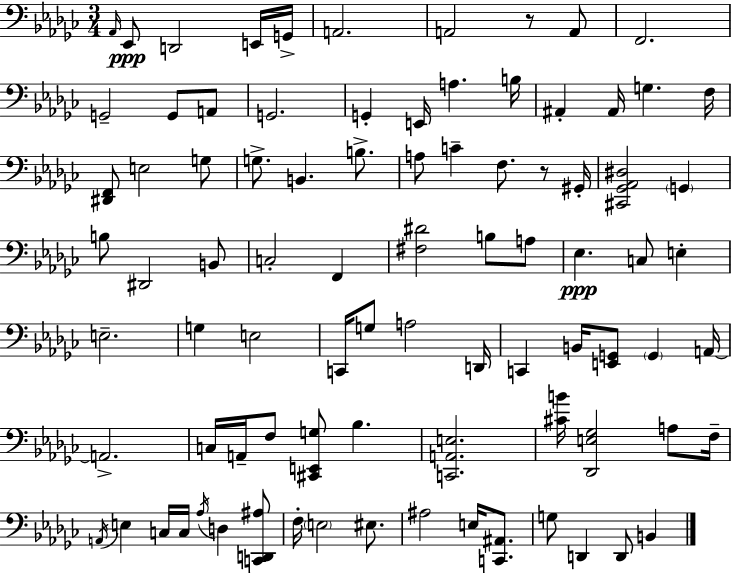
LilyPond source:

{
  \clef bass
  \numericTimeSignature
  \time 3/4
  \key ees \minor
  \grace { aes,16 }\ppp ees,8 d,2 e,16 g,16-> | a,2. | a,2 r8 a,8 | f,2. | \break g,2-- g,8 a,8 | g,2. | g,4-. e,16 a4. b16 | ais,4-. ais,16 g4. f16 | \break <dis, f,>8 e2 g8 | g8.-> b,4. b8.-> | a8 c'4-- f8. r8 gis,16-. | <cis, ges, aes, dis>2 \parenthesize g,4 | \break b8 dis,2 b,8 | c2-. f,4 | <fis dis'>2 b8 a8 | ees4.\ppp c8 e4-. | \break e2.-- | g4 e2 | c,16 g8 a2 d,16 | c,4 b,16 <e, g,>8 \parenthesize g,4 a,16~ | \break a,2.-> | c16 a,16-- f8 <cis, e, g>8 bes4. | <c, a, e>2. | <cis' b'>16 <des, e ges>2 a8 f16-- | \break \acciaccatura { a,16 } e4 c16 c16 \acciaccatura { aes16 } d4 <c, d, ais>8 | f16-. \parenthesize e2 eis8. | ais2 e16 <c, ais,>8. | g8 d,4 d,8 b,4 | \break \bar "|."
}